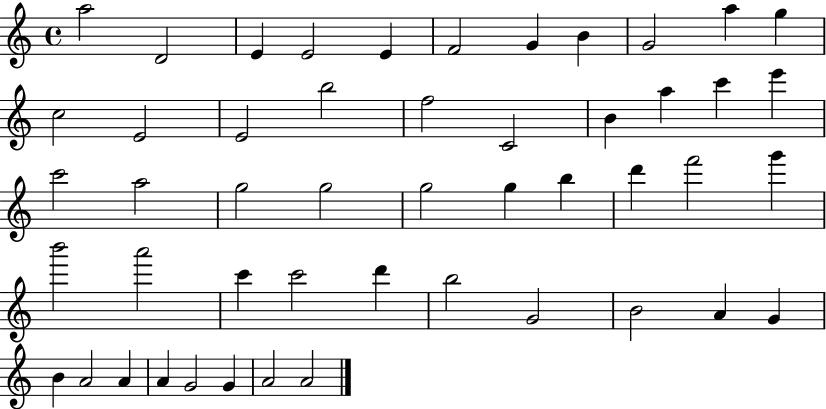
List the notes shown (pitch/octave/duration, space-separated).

A5/h D4/h E4/q E4/h E4/q F4/h G4/q B4/q G4/h A5/q G5/q C5/h E4/h E4/h B5/h F5/h C4/h B4/q A5/q C6/q E6/q C6/h A5/h G5/h G5/h G5/h G5/q B5/q D6/q F6/h G6/q B6/h A6/h C6/q C6/h D6/q B5/h G4/h B4/h A4/q G4/q B4/q A4/h A4/q A4/q G4/h G4/q A4/h A4/h